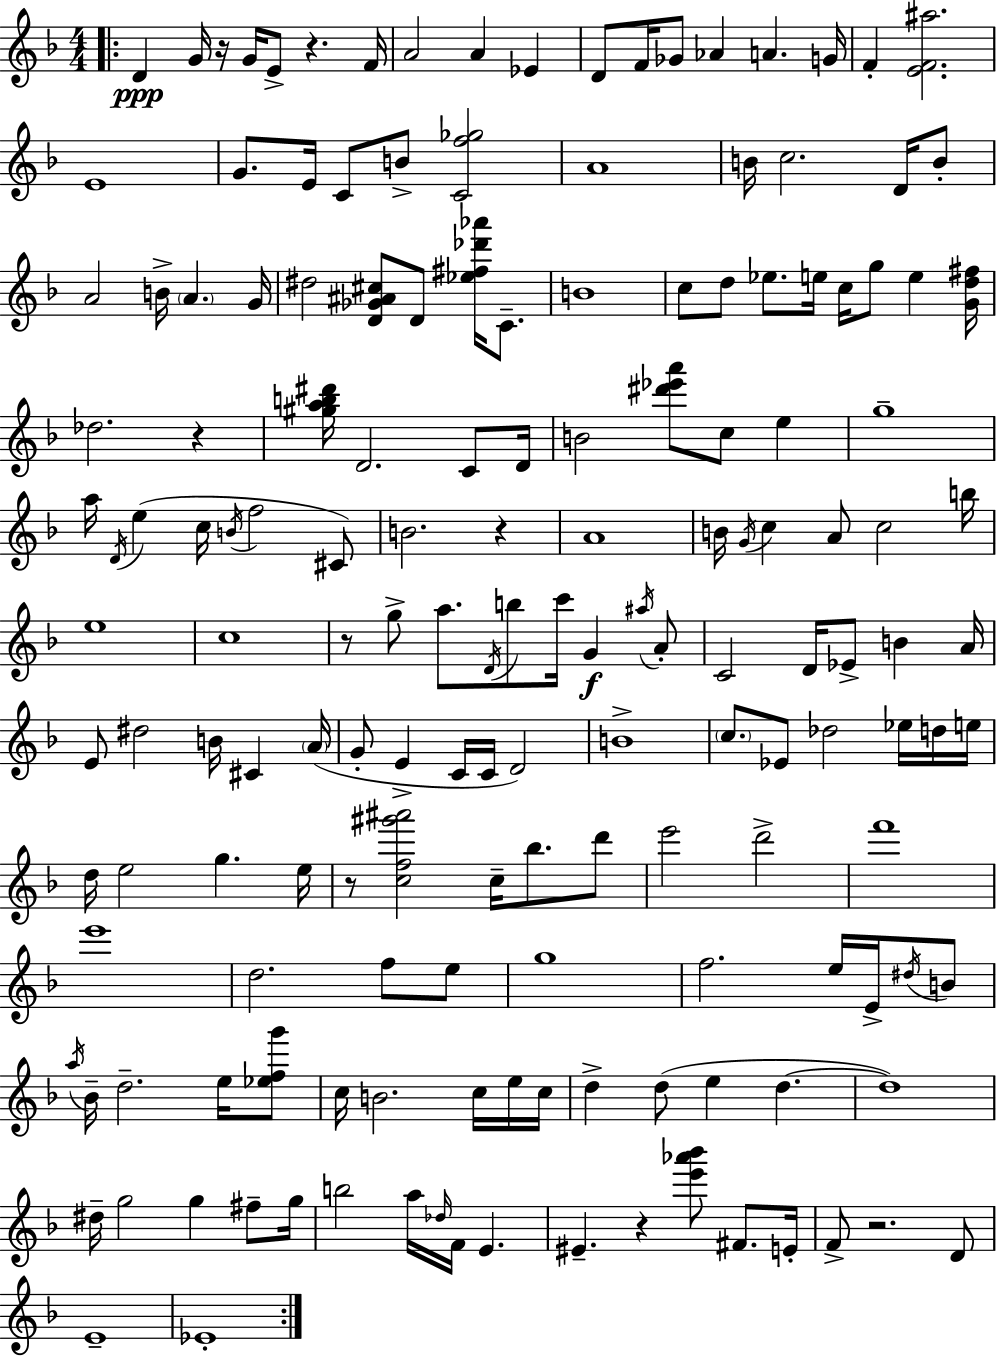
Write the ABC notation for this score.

X:1
T:
M:4/4
L:1/8
K:Dm
|: !ppp!D2 G/2 z/2 G/2 !accent!E z3 F/2 | A4 A2 _E2 | D F/2 _G _A2 =A3 =G/2 | .F2 [EF^a]6 |
E8 | G3/2 E/2 C !accent!=B [Cf_g]4 | A8 | =B/2 c6 D/2 .=B |
A4 !accent!=B/2 A3 G/2 | ^d4 [=D_G^A^c] =D [_e^f_d'_a']/2 !tenuto!=C3/2 | =B8 | c d _e3/2 =e/2 c/2 g =e2 [Gd^f]/2 |
_d6 z2 | [^ga=b^d']/2 =D6 C =D/2 | =B4 [^d'_e'a'] c =e2 | !tenuto!g8 |
a/2 {/D/2} (e2 c/2 {/=B/2} f4 ^C) | =B6 z2 | A8 | =B/2 {/G/2} c2 A c4 =b/2 |
e8 | c8 | z !accent!g a3/2 {/D/2} =b c'/2 !f!G2 {/^a/2} .=A | C4 D/2 !accent!_E =B2 A/2 |
E ^d4 =B/2 ^C2 (A/2 | .G !accent!E2 C/2 C/2 D4) | !accent!=B8 | c3/2 _E _d4 _e/2 =d/2 =e/2 |
d/2 e4 g3 e/2 | z [cf^g'^a']4 !tenuto!c/2 b3/2 d' | e'4 !accent!d'4 | f'8 |
e'8 | d6 f e | g8 | f6 e/2 !accent!E/2 {/^d/2} =B |
{/a/2} !tenuto!B/2 !tenuto!d6 e/2 [_efg'] | c/2 =B6 c/2 e/2 c/2 | !accent!d2 (d e2 d3- | d8) |
!tenuto!^d/2 g4 g2 !tenuto!^f g/2 | =b4 a/2 {_d/2} F/2 E3 | !tenuto!^E3 z2 [=e'_a'b'] ^F3/2 .=E/2 | !accent!F z6 D |
!tenuto!E8 | ._E8 :|